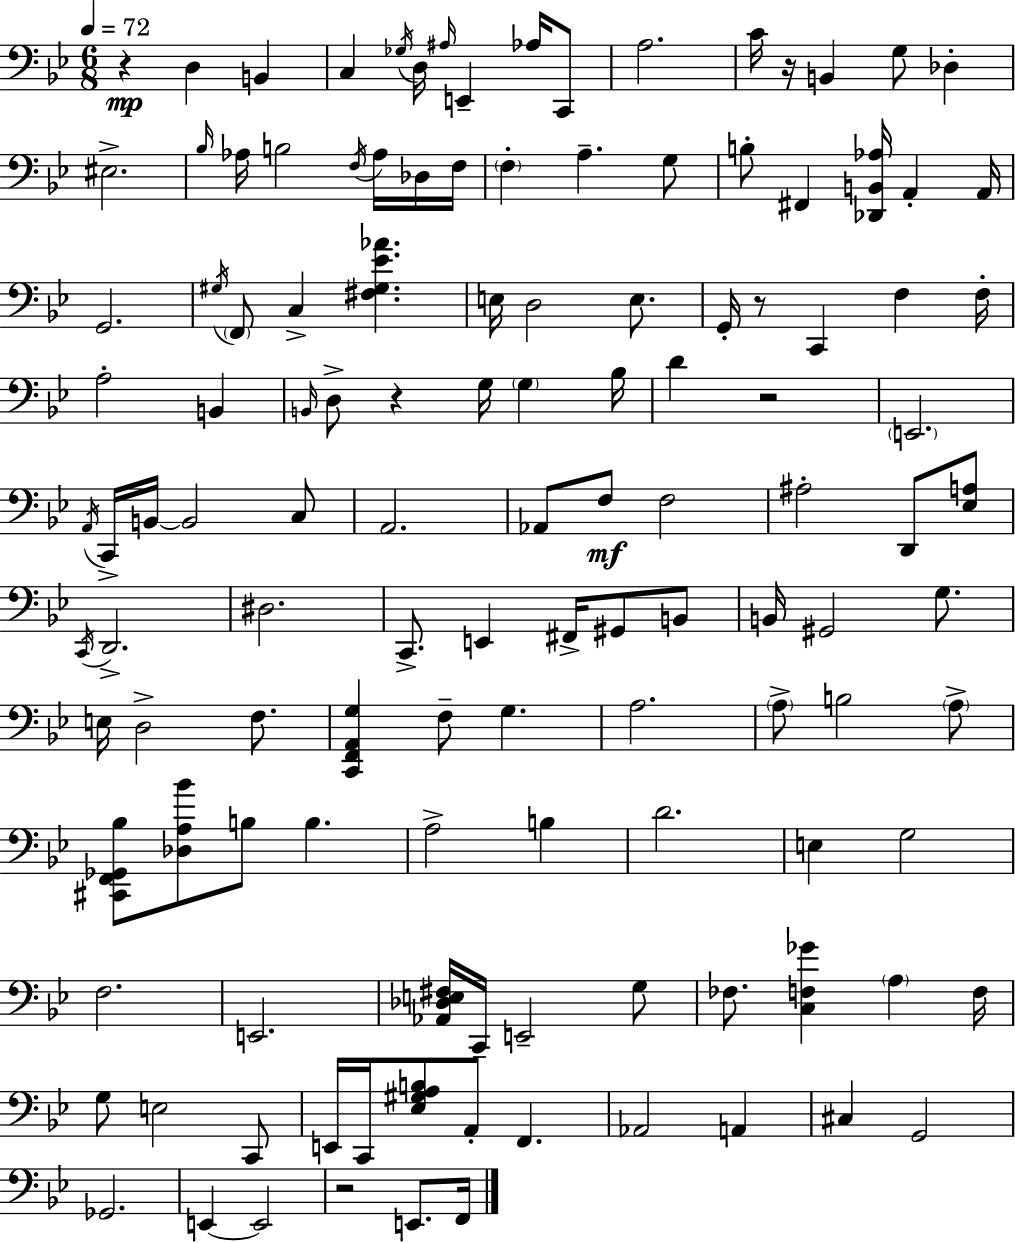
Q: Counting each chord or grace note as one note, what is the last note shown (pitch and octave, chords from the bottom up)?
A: F2